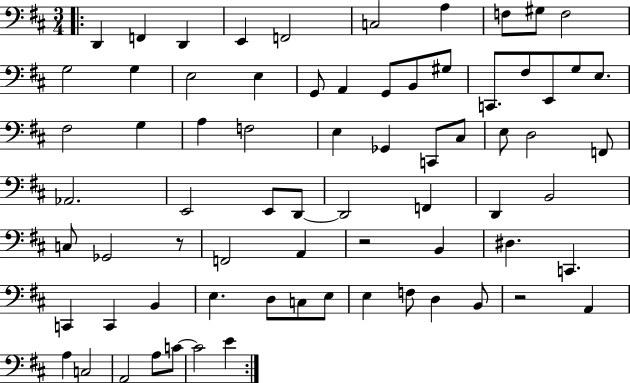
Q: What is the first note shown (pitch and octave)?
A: D2